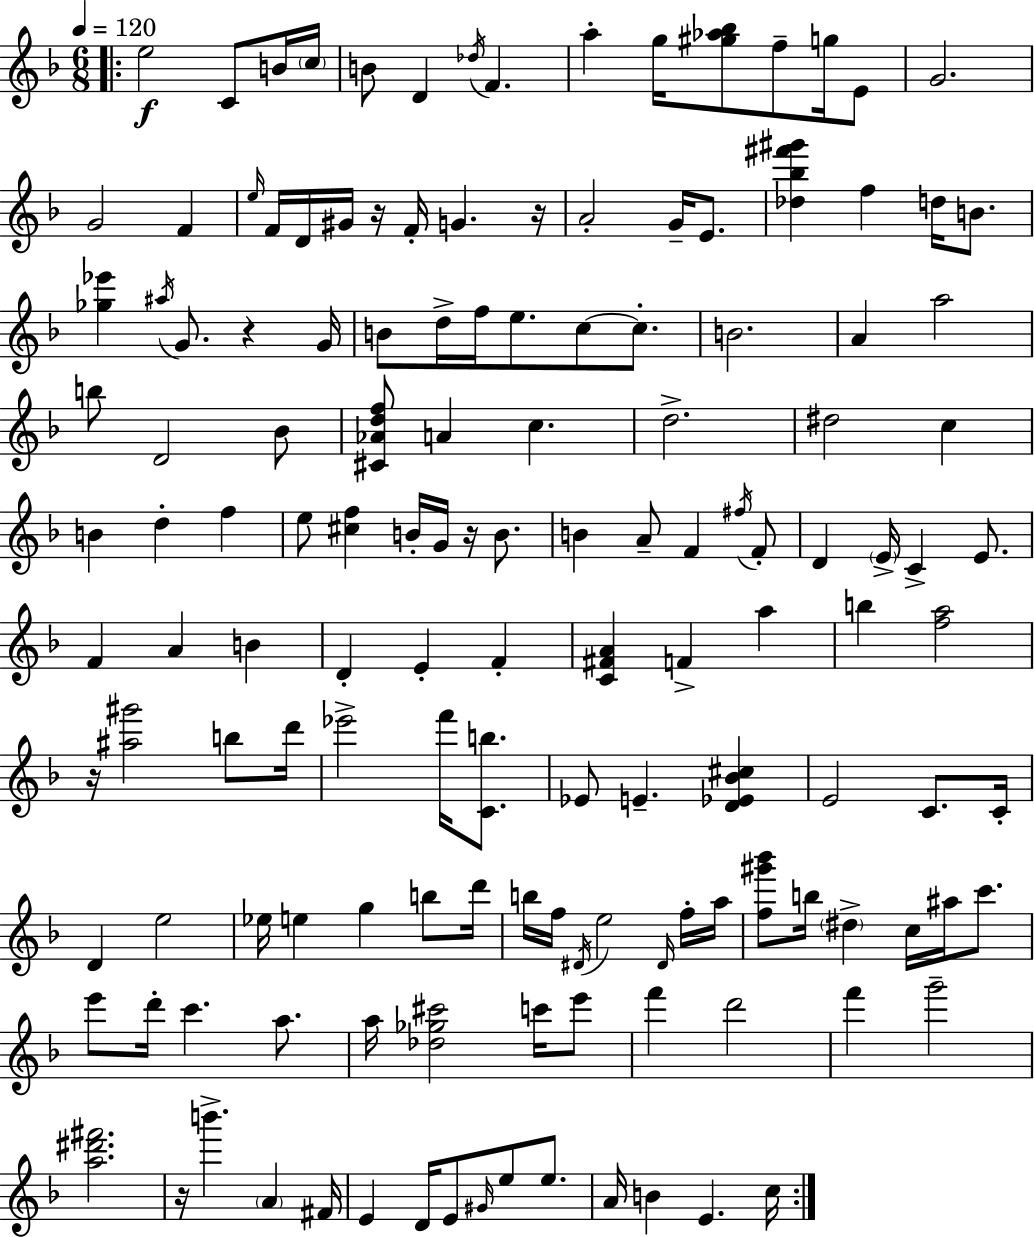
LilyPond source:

{
  \clef treble
  \numericTimeSignature
  \time 6/8
  \key f \major
  \tempo 4 = 120
  \repeat volta 2 { \bar ".|:" e''2\f c'8 b'16 \parenthesize c''16 | b'8 d'4 \acciaccatura { des''16 } f'4. | a''4-. g''16 <gis'' aes'' bes''>8 f''8-- g''16 e'8 | g'2. | \break g'2 f'4 | \grace { e''16 } f'16 d'16 gis'16 r16 f'16-. g'4. r16 | a'2-. g'16-- e'8. | <des'' bes'' fis''' gis'''>4 f''4 d''16 b'8. | \break <ges'' ees'''>4 \acciaccatura { ais''16 } g'8. r4 g'16 | b'8 d''16-> f''16 e''8. c''8~ c''8.-. | b'2. | a'4 a''2 | \break b''8 d'2 bes'8 | <cis' aes' d'' f''>8 a'4 c''4. | d''2.-> | dis''2 c''4 | \break b'4 d''4-. f''4 | e''8 <cis'' f''>4 b'16-. g'16 r16 b'8. | b'4 a'8-- f'4 \acciaccatura { fis''16 } f'8-. | d'4 \parenthesize e'16-> c'4-> e'8. | \break f'4 a'4 b'4 | d'4-. e'4-. f'4-. | <c' fis' a'>4 f'4-> a''4 | b''4 <f'' a''>2 | \break r16 <ais'' gis'''>2 b''8 d'''16 | ees'''2-> f'''16 <c' b''>8. | ees'8 e'4.-- <d' ees' bes' cis''>4 | e'2 c'8. c'16-. | \break d'4 e''2 | ees''16 e''4 g''4 b''8 d'''16 | b''16 f''16 \acciaccatura { dis'16 } e''2 \grace { dis'16 } f''16-. a''16 | <f'' gis''' bes'''>8 b''16 \parenthesize dis''4-> c''16 ais''16 c'''8. | \break e'''8 d'''16-. c'''4. a''8. | a''16 <des'' ges'' cis'''>2 c'''16 e'''8 | f'''4 d'''2 | f'''4 g'''2-- | \break <a'' dis''' fis'''>2. | r16 b'''4.-> \parenthesize a'4 fis'16 | e'4 d'16 e'8 \grace { gis'16 } e''8 e''8. | a'16 b'4 e'4. c''16 | \break }
}